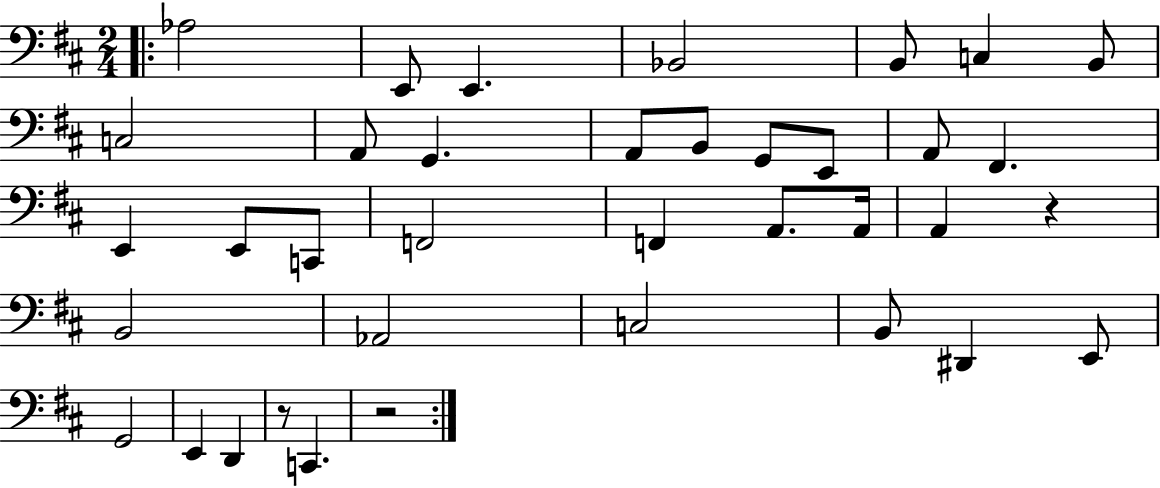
Ab3/h E2/e E2/q. Bb2/h B2/e C3/q B2/e C3/h A2/e G2/q. A2/e B2/e G2/e E2/e A2/e F#2/q. E2/q E2/e C2/e F2/h F2/q A2/e. A2/s A2/q R/q B2/h Ab2/h C3/h B2/e D#2/q E2/e G2/h E2/q D2/q R/e C2/q. R/h